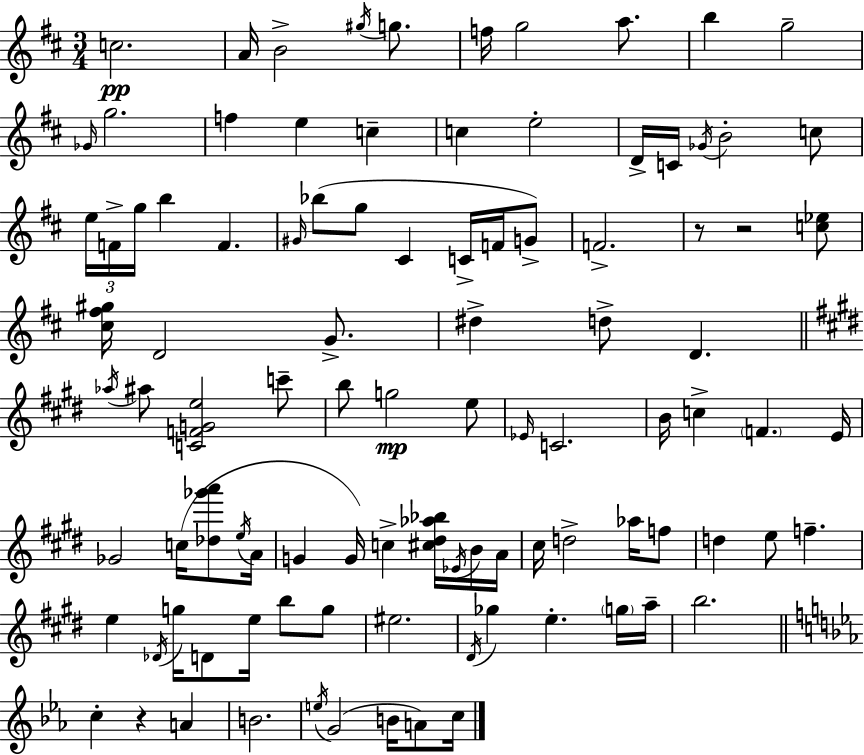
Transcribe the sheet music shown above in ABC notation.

X:1
T:
M:3/4
L:1/8
K:D
!pp!=c6 | A/2 !accent!B4 {/^g/2} =g3/2 | =f/2 g4 a3/2 | b2 !tenuto!g4 |
{_G/2} =g6 | =f2 e2 !tenuto!=c2 | =c2 .e4 | !accent!D/2 =C/2 {/_G/2} .B4 =c |
(3e/2 !accent!=F/2 g/2 b2 =F3 | {^G/2} (_b =g C2 !accent!=C/2 =F/2 !accent!=G) | !accent!=F6 | z z4 [=c_e] |
[cf^g]/2 D4 !accent!=G3/2 | !accent!^d2 !accent!=d =D3 ||
K:E
{/_a/2} ^a [=C=F=Ge]4 !tenuto!=c' | b !mp!=g4 e | {_E/2} =C6 | B/2 !accent!=c2 =F3 E/2 |
_G4 (=c/2 [_d_g'a'] {/e/2} A/2 | =G2 =G/2) !accent!=c2 [^cd_a_b]/2 {/_E/2} =B/2 =A/2 | c/2 !accent!=d4 _a/2 =f | =d2 e !tenuto!=f3 |
e2 {/_D/2} =g/2 =D e/2 b =g | ^e6 | {/D/2} _g2 .e3 =g/2 !tenuto!a/2 | b6 ||
K:Eb
.c2 z2 =A2 | =B6 | {/=e/2} (G4 =B/2 =A) c/2 |]